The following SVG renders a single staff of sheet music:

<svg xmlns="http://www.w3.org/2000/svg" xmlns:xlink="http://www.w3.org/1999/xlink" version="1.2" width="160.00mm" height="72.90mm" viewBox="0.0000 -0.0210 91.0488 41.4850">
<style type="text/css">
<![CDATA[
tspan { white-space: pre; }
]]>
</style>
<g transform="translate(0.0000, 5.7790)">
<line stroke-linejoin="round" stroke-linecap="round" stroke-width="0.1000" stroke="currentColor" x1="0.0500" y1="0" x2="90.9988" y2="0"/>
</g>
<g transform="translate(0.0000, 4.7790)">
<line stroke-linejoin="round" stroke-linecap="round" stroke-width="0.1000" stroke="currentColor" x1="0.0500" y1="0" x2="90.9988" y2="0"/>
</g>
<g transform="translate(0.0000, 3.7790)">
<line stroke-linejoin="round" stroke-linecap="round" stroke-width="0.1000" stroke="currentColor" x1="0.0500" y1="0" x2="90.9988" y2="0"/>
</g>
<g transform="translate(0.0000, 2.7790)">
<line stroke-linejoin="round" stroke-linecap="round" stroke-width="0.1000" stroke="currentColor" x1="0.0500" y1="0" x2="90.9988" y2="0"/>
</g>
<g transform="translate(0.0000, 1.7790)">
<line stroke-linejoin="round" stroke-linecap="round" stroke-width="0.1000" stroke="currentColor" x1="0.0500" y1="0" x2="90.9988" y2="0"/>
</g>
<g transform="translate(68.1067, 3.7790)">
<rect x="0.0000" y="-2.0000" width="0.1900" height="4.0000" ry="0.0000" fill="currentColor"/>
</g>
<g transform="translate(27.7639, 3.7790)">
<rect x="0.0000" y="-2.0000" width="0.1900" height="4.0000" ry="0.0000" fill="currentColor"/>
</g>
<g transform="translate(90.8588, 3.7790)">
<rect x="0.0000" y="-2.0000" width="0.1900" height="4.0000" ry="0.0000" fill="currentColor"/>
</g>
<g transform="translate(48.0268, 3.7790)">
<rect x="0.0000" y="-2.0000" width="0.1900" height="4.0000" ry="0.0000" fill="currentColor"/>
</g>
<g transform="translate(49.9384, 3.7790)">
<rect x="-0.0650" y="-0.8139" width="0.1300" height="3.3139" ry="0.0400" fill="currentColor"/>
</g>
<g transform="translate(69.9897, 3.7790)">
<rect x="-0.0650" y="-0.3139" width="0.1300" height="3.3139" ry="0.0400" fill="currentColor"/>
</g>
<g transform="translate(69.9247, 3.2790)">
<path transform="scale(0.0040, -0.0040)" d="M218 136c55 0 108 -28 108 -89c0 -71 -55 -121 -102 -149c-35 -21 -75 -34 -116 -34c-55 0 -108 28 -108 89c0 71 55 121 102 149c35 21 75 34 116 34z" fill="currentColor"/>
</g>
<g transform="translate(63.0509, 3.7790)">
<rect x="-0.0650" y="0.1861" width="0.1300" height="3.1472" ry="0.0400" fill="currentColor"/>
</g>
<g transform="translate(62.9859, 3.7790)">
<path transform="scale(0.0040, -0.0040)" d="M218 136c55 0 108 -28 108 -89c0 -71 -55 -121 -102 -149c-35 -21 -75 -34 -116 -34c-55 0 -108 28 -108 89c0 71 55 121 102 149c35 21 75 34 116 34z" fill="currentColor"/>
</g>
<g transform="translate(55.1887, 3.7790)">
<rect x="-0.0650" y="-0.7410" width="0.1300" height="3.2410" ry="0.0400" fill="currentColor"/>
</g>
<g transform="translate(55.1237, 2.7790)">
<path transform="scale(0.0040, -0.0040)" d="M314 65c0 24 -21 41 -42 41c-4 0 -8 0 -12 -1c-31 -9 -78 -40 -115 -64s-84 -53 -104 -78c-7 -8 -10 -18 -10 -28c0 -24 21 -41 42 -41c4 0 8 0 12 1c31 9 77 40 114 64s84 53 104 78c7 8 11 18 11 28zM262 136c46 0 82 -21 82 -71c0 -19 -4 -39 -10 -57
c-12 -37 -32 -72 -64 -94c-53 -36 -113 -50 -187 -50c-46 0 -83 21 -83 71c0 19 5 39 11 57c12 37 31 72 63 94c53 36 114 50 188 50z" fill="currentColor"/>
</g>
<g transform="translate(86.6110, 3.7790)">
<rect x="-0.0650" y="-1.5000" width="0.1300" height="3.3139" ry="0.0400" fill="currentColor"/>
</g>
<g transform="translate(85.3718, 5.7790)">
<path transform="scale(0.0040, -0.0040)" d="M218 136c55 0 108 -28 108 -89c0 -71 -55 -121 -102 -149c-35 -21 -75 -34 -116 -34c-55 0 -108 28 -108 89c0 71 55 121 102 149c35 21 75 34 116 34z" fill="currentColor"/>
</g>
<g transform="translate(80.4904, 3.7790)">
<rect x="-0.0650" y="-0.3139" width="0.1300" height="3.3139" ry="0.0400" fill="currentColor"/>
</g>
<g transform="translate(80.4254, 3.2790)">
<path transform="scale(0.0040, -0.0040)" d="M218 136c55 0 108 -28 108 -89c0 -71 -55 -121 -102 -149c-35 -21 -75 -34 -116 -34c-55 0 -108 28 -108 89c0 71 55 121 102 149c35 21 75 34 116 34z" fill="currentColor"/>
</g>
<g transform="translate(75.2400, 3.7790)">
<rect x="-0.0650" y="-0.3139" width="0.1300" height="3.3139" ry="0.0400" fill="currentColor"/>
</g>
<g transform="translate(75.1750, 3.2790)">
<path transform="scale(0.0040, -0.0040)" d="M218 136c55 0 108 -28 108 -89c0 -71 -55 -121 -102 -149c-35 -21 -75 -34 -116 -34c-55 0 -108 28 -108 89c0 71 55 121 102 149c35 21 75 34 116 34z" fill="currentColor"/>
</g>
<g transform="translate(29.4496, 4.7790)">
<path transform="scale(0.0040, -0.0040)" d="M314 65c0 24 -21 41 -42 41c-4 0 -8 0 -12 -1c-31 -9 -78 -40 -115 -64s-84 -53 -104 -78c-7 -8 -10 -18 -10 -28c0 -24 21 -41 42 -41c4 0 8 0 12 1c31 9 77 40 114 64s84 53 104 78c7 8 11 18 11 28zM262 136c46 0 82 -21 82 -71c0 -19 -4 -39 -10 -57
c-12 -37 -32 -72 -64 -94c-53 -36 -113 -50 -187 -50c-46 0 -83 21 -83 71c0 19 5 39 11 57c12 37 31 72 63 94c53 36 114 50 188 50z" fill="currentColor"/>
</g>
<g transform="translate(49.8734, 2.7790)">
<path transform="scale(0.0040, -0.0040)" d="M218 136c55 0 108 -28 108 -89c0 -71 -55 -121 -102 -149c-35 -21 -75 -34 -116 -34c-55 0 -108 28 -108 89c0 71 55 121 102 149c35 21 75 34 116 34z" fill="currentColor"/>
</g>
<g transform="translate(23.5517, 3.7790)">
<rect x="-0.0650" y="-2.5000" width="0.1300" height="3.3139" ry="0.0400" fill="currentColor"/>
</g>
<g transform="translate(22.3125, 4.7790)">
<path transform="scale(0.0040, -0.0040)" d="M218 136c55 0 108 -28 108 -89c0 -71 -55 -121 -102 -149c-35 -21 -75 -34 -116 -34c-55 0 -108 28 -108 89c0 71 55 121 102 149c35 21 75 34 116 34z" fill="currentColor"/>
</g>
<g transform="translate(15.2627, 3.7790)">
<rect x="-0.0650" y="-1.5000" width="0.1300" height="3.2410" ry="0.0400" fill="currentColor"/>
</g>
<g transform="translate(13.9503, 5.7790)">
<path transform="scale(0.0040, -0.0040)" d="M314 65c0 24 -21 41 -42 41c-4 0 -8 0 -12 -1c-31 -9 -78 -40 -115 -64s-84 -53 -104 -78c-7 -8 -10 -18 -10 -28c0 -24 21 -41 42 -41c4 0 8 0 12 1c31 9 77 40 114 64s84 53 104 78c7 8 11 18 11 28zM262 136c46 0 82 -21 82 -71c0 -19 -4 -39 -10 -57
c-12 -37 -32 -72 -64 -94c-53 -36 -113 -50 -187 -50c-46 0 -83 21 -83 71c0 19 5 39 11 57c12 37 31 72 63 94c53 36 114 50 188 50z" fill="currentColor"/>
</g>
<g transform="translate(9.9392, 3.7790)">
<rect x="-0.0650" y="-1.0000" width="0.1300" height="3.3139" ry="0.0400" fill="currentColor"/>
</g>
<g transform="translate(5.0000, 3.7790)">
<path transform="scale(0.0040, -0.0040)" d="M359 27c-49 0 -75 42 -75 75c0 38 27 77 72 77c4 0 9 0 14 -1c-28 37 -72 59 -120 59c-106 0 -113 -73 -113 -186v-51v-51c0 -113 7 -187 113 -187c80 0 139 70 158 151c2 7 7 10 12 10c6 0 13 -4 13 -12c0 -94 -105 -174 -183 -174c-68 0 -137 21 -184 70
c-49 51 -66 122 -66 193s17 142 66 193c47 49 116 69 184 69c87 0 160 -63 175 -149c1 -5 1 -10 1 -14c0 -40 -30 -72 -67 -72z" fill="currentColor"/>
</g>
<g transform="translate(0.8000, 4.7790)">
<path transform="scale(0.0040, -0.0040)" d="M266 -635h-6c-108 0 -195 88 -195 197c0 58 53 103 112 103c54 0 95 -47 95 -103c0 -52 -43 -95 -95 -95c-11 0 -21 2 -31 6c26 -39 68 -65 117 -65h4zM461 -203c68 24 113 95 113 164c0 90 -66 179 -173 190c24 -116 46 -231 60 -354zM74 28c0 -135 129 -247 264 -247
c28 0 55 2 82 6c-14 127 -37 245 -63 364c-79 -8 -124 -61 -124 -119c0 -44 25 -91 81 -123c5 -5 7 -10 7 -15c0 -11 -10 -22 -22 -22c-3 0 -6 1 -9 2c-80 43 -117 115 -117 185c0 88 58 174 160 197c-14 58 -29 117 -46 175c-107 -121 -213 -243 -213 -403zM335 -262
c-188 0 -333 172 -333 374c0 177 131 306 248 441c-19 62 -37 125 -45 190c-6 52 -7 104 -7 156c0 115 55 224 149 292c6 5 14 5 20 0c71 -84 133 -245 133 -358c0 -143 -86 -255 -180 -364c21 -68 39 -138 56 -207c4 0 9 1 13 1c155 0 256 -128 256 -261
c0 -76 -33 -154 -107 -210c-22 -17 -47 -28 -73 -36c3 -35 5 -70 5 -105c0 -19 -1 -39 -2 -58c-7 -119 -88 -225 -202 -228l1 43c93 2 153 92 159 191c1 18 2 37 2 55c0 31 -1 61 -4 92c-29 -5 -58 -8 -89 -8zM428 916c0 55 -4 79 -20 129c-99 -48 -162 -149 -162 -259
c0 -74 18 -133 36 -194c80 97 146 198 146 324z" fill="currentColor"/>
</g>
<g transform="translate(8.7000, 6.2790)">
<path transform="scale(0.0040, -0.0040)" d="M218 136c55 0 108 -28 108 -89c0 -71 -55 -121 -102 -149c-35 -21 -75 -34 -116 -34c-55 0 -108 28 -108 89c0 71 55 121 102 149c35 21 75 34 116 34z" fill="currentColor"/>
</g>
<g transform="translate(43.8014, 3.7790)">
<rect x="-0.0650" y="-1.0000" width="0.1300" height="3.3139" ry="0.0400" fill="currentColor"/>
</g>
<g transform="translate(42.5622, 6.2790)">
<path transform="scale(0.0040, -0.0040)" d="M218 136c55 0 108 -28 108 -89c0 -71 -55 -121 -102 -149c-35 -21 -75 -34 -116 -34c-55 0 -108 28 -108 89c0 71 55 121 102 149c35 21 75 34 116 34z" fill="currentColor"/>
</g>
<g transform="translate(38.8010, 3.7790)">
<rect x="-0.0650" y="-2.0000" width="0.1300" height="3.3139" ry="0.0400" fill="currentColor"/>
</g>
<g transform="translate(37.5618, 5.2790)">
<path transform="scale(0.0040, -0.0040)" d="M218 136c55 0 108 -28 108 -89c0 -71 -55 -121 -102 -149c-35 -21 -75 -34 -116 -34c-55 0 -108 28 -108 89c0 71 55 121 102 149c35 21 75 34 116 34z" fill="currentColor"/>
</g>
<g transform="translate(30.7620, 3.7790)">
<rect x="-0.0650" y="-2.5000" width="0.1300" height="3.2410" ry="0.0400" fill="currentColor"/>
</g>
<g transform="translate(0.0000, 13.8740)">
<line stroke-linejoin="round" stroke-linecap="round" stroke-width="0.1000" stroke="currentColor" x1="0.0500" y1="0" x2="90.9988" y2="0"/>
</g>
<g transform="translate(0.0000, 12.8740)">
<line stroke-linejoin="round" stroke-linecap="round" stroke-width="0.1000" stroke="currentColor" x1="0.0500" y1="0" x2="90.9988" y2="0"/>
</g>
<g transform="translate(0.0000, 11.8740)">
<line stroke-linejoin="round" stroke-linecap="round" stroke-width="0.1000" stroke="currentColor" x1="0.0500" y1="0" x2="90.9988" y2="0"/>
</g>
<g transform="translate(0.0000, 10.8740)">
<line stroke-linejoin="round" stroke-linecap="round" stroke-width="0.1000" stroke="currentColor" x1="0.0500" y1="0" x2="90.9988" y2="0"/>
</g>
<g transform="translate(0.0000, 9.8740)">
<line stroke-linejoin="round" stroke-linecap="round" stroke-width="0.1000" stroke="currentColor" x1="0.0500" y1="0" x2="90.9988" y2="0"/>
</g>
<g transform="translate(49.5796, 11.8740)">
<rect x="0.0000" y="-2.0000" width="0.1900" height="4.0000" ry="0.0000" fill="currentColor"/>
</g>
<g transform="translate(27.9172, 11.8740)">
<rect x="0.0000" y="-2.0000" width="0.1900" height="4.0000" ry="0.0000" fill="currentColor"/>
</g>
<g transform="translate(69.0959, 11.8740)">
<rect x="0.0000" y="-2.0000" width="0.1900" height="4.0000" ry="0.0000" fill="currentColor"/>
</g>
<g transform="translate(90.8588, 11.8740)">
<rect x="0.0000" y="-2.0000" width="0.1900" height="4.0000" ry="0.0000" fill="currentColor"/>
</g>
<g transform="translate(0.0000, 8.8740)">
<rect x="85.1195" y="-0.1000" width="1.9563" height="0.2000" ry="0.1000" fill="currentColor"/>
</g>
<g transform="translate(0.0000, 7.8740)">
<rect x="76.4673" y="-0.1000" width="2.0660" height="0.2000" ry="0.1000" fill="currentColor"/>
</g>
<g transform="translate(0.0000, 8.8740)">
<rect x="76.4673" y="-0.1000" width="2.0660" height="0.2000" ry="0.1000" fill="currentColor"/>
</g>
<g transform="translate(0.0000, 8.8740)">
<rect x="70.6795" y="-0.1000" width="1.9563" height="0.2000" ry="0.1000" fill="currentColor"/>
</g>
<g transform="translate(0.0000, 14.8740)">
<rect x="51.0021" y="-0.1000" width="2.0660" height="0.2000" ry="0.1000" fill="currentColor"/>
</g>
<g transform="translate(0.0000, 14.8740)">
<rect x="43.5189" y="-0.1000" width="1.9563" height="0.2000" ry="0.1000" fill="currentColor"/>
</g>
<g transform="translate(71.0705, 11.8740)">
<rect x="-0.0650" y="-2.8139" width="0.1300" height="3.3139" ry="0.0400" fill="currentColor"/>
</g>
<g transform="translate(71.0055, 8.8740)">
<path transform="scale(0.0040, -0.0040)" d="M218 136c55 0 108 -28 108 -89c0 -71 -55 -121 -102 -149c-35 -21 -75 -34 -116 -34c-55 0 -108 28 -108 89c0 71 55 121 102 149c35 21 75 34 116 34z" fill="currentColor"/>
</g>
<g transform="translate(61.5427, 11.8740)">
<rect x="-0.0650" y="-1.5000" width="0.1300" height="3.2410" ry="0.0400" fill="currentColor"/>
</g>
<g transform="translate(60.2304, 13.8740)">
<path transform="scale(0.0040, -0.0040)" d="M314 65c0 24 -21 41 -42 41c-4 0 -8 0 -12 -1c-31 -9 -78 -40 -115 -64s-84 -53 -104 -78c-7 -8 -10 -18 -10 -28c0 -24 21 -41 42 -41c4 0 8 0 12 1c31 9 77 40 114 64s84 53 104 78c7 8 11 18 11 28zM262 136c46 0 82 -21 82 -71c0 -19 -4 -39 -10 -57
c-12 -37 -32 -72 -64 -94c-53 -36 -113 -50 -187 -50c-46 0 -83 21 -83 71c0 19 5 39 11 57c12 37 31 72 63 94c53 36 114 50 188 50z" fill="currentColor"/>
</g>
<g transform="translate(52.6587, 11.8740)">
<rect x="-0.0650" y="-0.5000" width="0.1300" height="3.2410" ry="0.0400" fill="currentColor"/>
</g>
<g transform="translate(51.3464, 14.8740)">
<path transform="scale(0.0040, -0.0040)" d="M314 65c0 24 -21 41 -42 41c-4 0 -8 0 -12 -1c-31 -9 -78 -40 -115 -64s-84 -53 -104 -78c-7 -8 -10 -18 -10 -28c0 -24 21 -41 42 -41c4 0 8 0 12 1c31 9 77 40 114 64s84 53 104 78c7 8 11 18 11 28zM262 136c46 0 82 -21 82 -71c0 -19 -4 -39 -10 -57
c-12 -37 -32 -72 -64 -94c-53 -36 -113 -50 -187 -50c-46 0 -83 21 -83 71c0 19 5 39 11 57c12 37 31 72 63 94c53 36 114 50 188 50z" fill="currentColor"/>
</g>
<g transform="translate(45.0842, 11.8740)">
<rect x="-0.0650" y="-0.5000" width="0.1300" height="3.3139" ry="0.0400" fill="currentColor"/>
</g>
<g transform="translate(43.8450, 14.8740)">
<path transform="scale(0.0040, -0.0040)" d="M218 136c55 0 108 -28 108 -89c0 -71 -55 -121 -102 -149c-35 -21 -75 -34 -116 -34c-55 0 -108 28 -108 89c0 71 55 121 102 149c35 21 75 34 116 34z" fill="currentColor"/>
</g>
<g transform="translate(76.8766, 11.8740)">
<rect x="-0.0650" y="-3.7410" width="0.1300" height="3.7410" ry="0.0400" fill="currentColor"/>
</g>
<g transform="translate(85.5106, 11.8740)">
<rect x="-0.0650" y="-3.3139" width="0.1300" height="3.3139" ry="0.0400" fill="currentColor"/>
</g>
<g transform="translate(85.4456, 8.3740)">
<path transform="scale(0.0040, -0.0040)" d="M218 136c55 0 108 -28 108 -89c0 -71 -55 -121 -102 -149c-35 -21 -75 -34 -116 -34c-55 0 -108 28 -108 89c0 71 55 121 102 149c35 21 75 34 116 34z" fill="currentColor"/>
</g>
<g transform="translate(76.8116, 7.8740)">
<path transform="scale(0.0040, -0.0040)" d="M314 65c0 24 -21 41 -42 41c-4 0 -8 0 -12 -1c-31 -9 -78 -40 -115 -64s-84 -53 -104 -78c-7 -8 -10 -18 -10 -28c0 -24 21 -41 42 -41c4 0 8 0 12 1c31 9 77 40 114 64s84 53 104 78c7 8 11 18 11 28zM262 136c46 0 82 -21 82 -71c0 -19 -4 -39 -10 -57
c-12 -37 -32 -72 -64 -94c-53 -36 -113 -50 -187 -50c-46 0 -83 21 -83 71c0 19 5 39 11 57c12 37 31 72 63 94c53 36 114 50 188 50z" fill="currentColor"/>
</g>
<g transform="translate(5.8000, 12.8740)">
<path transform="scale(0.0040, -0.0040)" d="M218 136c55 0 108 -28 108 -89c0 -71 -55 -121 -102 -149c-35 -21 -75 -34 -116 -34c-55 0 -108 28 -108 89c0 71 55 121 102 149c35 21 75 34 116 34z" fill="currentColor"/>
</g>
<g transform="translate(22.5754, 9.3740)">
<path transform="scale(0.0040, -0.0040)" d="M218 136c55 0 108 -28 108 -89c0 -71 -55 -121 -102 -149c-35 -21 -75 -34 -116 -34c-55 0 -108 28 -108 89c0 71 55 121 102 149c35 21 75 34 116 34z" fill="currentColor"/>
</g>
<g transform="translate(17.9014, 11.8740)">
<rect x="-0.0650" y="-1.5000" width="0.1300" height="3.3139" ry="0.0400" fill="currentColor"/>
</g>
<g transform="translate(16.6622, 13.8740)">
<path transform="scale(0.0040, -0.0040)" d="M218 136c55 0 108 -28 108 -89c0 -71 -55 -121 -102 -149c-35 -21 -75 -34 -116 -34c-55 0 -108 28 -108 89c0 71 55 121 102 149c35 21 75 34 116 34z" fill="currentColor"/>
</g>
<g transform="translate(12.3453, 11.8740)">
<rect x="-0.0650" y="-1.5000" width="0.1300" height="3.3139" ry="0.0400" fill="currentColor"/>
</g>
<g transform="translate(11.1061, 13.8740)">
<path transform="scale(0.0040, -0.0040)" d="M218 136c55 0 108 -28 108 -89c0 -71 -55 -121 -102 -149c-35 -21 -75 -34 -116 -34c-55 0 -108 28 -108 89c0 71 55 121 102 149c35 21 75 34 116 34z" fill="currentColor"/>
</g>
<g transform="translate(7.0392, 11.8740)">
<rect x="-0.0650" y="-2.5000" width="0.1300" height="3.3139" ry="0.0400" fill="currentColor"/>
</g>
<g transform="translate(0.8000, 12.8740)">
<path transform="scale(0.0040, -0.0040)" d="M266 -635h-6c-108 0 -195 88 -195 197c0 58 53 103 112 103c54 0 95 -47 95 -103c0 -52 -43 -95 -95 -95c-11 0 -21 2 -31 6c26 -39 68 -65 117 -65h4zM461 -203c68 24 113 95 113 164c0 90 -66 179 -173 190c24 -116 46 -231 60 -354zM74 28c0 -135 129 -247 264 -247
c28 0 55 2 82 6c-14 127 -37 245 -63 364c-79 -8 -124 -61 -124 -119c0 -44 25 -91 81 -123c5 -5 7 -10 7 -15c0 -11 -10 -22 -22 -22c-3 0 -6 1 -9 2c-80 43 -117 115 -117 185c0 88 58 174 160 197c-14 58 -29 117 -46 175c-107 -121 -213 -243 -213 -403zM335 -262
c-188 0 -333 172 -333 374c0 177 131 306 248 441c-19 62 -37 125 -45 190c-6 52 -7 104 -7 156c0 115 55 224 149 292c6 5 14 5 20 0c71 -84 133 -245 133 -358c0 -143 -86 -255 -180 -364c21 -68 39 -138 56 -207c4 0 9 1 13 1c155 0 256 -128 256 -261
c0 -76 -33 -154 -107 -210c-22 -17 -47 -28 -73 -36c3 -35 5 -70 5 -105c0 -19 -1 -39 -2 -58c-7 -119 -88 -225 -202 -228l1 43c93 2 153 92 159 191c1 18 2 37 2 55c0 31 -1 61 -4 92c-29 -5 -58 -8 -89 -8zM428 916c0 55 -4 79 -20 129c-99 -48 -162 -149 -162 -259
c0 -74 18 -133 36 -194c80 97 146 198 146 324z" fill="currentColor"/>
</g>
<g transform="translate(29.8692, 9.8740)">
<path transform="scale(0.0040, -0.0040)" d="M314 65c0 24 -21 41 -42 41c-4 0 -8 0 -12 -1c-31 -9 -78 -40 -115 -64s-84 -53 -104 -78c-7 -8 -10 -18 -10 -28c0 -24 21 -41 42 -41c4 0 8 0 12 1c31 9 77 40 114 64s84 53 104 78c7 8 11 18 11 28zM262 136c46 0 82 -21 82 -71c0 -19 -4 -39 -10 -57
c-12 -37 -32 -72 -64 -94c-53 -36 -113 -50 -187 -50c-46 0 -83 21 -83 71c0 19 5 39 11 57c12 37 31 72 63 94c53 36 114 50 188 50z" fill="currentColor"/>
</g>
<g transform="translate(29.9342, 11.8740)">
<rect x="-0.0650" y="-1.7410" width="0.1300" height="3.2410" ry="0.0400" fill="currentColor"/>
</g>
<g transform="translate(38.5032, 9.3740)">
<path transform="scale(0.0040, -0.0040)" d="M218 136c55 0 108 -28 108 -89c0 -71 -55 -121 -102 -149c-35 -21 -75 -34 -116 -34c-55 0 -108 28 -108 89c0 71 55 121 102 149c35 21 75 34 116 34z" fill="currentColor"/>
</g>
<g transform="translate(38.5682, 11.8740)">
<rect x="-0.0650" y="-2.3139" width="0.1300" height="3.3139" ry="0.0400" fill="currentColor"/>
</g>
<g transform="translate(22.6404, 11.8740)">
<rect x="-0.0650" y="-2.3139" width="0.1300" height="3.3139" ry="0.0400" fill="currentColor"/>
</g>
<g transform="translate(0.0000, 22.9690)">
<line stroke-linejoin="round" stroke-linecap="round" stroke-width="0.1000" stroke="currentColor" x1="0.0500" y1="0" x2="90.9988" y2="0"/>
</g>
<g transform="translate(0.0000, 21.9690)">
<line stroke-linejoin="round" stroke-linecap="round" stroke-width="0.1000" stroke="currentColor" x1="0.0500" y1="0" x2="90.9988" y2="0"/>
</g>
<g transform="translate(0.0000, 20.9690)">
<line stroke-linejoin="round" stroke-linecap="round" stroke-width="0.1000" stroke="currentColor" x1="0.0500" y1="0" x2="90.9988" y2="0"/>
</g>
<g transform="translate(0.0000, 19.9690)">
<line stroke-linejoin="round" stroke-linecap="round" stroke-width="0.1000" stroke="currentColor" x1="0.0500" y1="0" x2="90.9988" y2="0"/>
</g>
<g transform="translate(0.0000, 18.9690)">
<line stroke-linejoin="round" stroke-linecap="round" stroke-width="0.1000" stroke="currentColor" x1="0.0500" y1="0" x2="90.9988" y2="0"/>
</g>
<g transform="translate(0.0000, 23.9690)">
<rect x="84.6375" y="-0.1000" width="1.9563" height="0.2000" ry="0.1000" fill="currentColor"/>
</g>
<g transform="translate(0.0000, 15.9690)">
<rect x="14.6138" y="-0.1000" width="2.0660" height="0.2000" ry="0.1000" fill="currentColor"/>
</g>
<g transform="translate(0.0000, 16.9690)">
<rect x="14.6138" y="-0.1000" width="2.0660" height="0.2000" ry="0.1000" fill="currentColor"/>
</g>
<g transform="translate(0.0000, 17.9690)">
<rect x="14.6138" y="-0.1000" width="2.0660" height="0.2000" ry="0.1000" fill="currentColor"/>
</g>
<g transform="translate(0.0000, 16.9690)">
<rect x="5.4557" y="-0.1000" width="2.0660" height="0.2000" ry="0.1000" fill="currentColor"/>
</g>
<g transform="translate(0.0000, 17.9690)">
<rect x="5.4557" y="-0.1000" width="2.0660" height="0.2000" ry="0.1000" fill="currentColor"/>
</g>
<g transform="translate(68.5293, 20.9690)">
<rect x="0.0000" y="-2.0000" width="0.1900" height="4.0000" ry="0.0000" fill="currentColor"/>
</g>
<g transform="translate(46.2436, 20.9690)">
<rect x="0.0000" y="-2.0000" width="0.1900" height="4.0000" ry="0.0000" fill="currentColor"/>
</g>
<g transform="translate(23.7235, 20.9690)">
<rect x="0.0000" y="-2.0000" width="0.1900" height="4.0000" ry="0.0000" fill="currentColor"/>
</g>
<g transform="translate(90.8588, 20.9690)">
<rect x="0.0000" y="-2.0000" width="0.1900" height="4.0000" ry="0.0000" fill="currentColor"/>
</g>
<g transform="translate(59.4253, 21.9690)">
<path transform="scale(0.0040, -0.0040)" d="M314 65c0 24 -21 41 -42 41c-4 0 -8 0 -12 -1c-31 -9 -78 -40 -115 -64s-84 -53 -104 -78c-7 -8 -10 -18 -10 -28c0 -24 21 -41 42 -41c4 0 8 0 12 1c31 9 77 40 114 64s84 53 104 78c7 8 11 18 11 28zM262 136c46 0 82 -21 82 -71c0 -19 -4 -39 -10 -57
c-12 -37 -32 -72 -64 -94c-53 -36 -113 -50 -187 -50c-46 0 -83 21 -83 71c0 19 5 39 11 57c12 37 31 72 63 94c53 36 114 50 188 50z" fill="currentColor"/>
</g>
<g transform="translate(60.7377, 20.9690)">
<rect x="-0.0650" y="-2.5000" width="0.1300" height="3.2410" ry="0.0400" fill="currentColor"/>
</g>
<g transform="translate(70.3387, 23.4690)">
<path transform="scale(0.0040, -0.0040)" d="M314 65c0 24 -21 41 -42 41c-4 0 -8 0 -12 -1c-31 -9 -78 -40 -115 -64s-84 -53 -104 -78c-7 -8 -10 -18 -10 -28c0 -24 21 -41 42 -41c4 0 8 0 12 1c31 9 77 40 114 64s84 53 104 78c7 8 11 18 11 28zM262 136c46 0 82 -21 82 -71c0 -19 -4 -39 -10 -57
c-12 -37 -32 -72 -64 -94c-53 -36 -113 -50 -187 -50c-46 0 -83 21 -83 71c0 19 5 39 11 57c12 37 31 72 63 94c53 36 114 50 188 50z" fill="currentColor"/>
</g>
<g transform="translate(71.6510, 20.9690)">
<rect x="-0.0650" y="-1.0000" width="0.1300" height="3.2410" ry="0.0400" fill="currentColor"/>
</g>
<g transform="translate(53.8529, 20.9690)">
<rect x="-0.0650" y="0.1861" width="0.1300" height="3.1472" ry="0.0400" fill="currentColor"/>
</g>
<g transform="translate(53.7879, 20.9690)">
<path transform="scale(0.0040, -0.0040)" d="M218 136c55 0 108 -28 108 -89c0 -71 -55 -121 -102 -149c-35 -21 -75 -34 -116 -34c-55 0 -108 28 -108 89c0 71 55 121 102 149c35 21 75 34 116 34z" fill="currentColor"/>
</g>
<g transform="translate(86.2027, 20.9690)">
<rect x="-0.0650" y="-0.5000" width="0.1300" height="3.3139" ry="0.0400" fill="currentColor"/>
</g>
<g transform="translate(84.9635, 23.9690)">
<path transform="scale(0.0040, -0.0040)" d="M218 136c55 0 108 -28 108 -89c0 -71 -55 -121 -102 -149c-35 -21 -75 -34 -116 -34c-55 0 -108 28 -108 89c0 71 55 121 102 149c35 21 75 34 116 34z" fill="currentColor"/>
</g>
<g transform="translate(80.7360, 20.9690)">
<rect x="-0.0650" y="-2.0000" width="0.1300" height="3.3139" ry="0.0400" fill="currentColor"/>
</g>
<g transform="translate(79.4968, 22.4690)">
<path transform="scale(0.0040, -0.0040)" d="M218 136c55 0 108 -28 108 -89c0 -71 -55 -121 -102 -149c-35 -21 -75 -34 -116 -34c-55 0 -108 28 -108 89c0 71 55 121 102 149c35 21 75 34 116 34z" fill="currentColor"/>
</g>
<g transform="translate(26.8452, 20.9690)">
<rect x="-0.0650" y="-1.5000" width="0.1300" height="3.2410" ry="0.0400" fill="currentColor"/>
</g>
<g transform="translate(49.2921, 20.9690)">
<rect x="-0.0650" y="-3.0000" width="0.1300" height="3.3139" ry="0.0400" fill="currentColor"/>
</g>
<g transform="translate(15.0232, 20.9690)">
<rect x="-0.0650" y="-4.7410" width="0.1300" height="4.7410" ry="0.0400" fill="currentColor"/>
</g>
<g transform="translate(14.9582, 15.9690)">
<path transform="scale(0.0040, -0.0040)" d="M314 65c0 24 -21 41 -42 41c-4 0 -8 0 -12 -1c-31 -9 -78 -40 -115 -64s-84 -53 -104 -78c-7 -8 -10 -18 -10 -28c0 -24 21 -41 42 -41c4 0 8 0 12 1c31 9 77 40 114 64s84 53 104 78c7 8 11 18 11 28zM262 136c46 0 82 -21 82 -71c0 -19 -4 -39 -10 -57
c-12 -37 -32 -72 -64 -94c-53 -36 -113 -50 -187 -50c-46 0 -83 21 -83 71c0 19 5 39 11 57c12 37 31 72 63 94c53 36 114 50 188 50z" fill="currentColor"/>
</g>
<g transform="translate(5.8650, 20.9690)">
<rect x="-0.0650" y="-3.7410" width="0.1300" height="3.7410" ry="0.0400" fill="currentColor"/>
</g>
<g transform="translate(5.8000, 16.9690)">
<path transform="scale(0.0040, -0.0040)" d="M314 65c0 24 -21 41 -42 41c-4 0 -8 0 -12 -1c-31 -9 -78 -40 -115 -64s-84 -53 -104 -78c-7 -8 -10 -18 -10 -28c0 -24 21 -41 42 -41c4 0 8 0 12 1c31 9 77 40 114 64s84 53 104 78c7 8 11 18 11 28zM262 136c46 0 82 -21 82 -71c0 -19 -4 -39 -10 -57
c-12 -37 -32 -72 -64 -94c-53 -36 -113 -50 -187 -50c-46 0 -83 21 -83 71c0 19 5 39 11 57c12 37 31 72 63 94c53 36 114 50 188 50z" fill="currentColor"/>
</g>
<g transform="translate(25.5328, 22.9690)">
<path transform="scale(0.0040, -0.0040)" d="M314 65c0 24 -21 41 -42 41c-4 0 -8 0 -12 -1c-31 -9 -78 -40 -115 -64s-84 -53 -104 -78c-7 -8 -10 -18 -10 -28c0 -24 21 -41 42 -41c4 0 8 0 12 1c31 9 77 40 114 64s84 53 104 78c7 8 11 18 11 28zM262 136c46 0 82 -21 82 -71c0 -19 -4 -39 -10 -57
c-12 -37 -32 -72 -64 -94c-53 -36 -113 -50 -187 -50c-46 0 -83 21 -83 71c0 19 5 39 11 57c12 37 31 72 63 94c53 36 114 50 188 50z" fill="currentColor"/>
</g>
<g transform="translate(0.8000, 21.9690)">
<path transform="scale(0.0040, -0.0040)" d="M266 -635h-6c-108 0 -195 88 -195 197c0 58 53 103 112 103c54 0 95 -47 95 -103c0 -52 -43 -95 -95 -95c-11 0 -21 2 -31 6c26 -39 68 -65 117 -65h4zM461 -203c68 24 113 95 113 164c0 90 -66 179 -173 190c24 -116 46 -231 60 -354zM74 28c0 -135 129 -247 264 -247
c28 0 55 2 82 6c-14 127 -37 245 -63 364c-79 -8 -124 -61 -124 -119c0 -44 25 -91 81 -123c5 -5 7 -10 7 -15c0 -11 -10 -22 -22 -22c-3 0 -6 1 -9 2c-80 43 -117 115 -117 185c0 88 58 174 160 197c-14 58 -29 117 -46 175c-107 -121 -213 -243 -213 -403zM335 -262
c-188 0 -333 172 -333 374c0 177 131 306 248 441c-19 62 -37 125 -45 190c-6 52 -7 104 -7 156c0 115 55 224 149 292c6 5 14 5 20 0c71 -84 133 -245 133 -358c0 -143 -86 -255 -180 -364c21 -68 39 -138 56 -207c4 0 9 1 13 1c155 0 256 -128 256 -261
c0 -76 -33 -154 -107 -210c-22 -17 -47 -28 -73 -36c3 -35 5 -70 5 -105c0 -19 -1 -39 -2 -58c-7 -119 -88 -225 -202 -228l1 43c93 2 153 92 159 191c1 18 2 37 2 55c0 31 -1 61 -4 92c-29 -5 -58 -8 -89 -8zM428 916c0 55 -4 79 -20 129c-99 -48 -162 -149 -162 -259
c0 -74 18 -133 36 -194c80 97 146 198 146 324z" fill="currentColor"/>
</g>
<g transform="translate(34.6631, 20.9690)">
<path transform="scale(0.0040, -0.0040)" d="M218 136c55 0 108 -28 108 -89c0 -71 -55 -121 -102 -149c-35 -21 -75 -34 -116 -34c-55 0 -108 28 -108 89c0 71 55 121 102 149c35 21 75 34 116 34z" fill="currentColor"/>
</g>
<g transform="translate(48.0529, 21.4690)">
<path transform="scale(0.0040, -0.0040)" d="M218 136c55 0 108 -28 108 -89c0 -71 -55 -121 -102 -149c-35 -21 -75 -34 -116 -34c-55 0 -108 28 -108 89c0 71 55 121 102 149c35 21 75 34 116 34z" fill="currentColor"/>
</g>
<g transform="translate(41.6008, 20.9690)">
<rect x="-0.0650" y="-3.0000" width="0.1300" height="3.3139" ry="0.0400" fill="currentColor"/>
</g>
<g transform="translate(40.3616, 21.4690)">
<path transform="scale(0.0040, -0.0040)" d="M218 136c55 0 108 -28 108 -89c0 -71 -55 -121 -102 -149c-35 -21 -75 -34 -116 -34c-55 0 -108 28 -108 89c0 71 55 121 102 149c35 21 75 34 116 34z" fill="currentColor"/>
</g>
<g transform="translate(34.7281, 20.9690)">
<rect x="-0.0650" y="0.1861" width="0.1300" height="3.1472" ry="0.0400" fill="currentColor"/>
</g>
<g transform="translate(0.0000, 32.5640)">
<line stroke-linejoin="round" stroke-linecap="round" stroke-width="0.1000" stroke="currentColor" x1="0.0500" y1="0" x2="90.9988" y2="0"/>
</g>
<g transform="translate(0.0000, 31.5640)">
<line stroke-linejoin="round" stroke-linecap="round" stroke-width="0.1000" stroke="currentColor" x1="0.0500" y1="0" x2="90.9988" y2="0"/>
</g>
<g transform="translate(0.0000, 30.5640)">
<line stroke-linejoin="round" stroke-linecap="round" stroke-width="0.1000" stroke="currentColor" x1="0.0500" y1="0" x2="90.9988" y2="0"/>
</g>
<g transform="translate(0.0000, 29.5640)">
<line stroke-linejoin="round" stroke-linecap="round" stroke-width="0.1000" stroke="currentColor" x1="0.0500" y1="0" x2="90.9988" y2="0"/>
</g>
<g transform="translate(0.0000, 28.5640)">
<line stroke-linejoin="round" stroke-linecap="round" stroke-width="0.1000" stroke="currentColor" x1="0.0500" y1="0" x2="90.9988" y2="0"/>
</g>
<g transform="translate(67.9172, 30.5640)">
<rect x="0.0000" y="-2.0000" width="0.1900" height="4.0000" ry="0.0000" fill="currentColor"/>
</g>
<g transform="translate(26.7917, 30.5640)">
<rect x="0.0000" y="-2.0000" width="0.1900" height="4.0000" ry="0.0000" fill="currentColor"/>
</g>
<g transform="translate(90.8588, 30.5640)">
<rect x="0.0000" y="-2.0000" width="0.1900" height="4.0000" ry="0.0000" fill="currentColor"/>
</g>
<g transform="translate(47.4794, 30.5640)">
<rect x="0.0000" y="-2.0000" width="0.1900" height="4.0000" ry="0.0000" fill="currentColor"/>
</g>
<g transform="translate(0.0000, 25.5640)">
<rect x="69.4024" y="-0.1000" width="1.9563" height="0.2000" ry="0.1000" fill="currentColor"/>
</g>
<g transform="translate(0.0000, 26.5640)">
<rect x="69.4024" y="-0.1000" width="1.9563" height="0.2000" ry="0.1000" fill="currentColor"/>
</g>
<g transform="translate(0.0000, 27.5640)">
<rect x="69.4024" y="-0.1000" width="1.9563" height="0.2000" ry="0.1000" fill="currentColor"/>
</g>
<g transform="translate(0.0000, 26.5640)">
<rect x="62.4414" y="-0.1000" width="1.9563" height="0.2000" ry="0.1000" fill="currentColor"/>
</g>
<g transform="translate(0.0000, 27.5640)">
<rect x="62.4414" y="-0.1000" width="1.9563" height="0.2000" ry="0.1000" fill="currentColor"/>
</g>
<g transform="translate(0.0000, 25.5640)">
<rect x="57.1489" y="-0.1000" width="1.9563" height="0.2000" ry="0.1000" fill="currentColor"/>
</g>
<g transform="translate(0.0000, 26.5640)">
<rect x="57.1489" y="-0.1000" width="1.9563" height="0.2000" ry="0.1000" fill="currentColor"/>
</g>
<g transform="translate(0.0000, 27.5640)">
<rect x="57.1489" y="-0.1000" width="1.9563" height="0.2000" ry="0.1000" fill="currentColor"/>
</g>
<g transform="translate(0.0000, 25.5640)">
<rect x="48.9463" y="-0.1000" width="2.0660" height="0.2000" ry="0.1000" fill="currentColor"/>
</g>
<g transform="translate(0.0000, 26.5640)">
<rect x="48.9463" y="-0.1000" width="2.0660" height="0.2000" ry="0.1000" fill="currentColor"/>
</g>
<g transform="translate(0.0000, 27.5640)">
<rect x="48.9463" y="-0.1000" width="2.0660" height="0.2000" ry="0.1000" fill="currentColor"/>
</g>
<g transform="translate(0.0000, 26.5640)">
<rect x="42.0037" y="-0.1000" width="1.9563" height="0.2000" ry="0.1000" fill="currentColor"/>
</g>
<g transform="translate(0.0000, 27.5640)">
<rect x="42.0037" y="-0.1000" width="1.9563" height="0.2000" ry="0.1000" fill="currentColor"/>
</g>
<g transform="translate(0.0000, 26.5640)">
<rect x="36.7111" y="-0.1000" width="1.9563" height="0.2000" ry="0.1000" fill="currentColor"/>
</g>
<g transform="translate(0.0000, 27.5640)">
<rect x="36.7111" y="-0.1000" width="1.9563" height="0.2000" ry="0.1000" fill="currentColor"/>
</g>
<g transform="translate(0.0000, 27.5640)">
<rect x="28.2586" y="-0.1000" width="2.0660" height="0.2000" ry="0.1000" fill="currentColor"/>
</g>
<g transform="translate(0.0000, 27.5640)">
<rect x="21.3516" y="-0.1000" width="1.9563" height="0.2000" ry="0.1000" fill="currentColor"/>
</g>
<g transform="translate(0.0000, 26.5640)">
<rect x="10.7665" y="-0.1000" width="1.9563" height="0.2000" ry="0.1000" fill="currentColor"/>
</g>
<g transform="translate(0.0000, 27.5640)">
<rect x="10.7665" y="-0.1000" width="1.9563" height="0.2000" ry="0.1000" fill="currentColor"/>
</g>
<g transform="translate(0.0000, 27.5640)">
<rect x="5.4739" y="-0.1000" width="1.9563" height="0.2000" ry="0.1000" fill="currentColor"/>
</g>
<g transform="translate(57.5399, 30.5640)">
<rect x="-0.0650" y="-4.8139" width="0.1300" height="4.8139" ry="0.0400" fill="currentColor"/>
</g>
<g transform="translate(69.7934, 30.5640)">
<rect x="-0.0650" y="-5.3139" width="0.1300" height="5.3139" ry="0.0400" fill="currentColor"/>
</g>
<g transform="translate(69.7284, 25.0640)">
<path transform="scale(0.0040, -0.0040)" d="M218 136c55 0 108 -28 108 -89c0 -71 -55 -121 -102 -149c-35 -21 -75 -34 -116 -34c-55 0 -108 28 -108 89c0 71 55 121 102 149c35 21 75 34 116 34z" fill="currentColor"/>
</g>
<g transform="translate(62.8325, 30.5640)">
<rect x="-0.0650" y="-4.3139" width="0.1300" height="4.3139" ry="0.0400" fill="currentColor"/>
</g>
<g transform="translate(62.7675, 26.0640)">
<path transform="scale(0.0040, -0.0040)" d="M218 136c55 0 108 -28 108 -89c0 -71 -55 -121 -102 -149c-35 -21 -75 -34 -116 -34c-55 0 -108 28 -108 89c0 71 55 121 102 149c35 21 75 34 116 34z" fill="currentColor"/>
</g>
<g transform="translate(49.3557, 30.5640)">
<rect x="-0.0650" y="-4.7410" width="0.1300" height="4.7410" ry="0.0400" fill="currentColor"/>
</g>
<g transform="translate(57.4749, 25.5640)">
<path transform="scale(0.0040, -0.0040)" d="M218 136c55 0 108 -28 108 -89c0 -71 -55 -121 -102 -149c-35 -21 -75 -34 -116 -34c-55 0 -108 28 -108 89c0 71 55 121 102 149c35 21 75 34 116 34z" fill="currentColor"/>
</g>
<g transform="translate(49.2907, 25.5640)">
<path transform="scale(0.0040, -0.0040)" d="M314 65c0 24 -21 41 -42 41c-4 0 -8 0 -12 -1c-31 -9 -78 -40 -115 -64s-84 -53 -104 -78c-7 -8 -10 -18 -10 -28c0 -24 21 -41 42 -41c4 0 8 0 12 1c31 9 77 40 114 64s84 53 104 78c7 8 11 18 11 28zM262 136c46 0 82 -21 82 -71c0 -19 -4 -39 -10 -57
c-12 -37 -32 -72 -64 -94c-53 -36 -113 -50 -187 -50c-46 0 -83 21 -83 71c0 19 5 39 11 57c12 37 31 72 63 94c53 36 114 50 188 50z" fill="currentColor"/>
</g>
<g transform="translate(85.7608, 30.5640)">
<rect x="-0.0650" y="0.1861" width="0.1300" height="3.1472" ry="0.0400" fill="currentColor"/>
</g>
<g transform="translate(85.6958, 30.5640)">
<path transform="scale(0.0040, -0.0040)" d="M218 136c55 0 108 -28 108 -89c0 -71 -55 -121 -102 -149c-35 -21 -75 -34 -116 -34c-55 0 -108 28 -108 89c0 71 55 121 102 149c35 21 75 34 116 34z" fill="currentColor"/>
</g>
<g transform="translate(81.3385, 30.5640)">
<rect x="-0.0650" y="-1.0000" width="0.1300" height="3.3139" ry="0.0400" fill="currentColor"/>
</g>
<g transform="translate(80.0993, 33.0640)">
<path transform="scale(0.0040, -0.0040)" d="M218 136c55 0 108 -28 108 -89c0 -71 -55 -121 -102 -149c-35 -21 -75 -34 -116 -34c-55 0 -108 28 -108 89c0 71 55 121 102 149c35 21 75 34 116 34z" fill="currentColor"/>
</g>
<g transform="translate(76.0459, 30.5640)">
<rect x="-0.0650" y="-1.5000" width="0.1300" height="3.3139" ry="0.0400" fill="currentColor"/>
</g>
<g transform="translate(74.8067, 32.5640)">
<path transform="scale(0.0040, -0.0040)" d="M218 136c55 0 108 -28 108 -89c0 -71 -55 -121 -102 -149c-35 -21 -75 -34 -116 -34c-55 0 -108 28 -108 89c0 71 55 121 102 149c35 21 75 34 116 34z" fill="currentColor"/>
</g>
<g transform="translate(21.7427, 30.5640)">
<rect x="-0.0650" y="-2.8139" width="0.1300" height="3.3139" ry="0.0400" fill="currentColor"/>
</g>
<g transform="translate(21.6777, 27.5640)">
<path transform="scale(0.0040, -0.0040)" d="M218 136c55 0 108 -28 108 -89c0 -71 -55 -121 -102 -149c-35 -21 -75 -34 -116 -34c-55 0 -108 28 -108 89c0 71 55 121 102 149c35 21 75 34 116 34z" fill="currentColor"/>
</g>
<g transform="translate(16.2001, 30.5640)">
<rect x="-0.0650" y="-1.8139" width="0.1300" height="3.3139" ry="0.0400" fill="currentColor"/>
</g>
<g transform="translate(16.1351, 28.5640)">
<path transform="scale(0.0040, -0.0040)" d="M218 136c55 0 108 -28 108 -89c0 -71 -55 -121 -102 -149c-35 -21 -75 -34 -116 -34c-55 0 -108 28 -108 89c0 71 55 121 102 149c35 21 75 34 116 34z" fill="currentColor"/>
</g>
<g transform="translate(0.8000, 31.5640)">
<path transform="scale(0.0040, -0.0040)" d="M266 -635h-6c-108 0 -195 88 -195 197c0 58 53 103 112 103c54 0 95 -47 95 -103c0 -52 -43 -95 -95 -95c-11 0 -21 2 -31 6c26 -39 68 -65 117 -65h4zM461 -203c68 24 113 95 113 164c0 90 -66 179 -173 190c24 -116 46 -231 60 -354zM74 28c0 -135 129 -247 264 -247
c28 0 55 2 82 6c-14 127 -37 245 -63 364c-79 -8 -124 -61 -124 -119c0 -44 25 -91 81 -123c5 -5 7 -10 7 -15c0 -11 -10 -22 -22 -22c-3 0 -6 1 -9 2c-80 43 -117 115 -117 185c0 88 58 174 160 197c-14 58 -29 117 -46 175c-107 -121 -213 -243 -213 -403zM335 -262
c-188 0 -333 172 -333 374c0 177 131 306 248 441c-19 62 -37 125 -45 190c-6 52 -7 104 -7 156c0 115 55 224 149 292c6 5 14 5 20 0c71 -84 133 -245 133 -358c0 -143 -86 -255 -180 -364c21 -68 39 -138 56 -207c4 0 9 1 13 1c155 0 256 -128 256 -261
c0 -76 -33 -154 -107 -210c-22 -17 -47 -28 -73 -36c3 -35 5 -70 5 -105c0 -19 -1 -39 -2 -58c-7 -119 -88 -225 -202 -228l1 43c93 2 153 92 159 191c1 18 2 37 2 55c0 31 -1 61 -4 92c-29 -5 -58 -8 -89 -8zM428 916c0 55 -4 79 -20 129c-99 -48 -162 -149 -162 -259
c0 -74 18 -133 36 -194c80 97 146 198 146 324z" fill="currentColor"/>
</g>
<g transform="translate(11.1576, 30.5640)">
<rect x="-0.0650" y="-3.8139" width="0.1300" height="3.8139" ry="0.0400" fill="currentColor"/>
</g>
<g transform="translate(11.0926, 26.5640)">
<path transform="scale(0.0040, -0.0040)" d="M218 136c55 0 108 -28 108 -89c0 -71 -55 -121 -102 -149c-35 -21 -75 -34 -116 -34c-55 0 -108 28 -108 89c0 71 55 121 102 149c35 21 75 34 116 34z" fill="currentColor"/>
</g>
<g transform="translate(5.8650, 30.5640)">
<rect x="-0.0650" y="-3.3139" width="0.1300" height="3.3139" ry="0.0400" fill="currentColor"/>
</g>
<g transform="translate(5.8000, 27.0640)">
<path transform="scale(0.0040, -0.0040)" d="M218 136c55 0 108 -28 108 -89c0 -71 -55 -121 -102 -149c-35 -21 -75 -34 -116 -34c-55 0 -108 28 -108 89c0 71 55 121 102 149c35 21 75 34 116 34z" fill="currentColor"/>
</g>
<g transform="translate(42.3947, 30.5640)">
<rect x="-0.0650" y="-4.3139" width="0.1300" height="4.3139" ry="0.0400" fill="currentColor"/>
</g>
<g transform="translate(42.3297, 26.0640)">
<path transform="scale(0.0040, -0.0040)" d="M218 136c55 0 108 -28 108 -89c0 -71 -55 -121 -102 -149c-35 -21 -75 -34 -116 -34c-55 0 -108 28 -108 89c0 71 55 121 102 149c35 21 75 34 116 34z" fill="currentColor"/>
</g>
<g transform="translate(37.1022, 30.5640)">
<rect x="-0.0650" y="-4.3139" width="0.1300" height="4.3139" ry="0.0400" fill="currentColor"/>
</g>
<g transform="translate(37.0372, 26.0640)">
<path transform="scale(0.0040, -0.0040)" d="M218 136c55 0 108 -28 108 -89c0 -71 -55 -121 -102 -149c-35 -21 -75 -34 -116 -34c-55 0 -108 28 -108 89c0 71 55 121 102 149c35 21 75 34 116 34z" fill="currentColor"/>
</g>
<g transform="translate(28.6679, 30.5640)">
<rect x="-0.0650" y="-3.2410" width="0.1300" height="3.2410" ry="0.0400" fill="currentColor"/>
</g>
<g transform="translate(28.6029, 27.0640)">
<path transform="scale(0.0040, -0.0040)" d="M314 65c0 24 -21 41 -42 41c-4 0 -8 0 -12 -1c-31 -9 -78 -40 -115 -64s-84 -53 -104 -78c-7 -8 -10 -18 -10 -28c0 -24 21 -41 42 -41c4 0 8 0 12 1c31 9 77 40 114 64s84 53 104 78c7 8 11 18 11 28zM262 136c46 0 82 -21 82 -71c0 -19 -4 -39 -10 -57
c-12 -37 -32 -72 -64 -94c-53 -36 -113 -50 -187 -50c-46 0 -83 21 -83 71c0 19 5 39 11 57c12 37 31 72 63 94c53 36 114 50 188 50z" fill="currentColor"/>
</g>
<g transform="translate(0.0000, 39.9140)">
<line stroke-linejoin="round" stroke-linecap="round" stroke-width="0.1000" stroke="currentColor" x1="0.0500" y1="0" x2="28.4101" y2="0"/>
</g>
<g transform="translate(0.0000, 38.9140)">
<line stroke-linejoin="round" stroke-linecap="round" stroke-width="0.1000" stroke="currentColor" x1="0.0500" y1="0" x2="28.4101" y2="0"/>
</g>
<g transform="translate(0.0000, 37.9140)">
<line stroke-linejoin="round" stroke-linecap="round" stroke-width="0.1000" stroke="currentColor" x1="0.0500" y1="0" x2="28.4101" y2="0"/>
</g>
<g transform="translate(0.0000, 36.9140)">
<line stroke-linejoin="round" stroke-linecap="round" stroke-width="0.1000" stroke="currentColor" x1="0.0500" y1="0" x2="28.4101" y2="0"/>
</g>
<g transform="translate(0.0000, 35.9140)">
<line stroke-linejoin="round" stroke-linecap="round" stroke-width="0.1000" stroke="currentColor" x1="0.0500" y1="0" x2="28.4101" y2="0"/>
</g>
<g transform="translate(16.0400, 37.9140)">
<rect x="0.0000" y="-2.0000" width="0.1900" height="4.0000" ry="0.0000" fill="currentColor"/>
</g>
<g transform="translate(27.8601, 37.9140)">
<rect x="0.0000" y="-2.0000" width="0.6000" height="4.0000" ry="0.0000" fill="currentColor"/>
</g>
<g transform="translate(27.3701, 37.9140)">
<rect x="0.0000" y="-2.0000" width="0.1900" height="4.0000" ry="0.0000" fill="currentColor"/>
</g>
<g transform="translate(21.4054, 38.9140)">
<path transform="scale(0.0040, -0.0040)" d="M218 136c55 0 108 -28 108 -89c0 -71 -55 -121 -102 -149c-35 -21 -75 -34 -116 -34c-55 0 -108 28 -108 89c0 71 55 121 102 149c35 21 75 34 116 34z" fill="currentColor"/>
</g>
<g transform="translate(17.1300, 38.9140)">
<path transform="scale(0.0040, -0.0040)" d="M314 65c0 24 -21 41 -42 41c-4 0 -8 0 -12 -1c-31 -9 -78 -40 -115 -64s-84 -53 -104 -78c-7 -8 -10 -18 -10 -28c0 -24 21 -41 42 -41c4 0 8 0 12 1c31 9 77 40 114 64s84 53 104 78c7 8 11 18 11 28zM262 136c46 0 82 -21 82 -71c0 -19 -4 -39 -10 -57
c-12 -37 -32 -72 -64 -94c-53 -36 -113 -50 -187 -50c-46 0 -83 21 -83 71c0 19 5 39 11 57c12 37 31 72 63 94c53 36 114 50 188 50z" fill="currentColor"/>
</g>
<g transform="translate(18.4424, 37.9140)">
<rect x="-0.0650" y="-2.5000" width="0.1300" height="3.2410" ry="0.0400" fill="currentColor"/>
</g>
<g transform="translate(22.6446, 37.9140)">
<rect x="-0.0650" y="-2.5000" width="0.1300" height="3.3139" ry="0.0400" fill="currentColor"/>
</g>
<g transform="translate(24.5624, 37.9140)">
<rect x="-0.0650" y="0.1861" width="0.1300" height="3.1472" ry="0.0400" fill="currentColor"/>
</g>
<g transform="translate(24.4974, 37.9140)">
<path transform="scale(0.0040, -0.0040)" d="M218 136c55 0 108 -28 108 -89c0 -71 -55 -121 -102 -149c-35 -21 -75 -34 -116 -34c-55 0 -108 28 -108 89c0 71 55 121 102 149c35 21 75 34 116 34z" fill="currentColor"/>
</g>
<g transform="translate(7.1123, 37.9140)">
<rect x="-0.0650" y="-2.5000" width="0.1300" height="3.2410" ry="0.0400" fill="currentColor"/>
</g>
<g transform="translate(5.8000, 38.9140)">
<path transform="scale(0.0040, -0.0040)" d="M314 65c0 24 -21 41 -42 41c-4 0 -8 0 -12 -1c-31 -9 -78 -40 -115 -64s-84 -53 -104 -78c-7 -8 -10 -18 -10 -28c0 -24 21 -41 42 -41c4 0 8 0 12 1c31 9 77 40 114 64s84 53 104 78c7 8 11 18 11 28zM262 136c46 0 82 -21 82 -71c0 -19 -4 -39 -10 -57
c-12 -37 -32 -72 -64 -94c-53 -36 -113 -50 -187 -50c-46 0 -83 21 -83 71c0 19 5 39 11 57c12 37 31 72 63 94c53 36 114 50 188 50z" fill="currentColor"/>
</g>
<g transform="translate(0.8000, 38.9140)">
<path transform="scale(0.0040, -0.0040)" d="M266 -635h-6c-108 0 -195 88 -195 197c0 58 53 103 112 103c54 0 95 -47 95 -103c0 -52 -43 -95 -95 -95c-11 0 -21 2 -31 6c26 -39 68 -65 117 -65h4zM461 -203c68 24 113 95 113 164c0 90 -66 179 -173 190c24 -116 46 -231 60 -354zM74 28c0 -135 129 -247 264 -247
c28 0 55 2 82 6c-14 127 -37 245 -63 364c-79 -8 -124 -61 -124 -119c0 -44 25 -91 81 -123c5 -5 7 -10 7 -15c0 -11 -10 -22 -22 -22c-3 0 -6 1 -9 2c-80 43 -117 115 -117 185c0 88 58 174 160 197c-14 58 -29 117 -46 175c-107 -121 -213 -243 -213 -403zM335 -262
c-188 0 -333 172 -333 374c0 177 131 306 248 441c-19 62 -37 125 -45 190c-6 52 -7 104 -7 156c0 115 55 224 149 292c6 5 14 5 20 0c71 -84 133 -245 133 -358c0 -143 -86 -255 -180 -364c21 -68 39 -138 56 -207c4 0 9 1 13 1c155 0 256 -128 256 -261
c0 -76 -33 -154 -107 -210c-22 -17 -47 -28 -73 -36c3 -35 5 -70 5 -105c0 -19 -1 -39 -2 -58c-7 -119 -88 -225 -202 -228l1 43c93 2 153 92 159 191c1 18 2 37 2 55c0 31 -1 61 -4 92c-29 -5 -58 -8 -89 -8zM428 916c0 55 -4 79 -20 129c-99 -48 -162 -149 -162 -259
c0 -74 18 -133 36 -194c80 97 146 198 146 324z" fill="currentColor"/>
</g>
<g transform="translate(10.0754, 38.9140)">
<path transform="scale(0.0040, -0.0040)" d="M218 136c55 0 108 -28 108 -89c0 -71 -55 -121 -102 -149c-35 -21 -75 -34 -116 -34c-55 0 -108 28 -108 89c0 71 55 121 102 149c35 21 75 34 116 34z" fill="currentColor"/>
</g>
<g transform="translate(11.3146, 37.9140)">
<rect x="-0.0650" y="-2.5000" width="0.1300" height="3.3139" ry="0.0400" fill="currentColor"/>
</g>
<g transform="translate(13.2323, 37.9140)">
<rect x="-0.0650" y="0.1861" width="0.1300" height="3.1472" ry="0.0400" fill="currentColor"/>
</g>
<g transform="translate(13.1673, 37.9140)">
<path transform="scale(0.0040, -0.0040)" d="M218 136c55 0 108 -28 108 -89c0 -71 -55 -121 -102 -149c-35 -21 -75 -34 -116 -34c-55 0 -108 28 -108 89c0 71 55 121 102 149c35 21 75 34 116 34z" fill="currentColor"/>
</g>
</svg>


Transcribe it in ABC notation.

X:1
T:
M:C
L:1/8
K:C
D2 E4 G2 | G4 F2 D2 | d2 d4 B2 | c2 c2 c2 E2 |
G2 E2 E2 g2 | f4 g2 C2 | C4 E4 | a2 c'4 b2 |
c'4 e'4 | E4 B2 A2 | A2 B2 G4 | D4 F2 C2 |
b2 c'2 f2 a2 | b4 d'2 d'2 | e'4 e'2 d'2 | f'2 E2 D2 B2 |
G4 G2 B2 | G4 G2 B2 |]